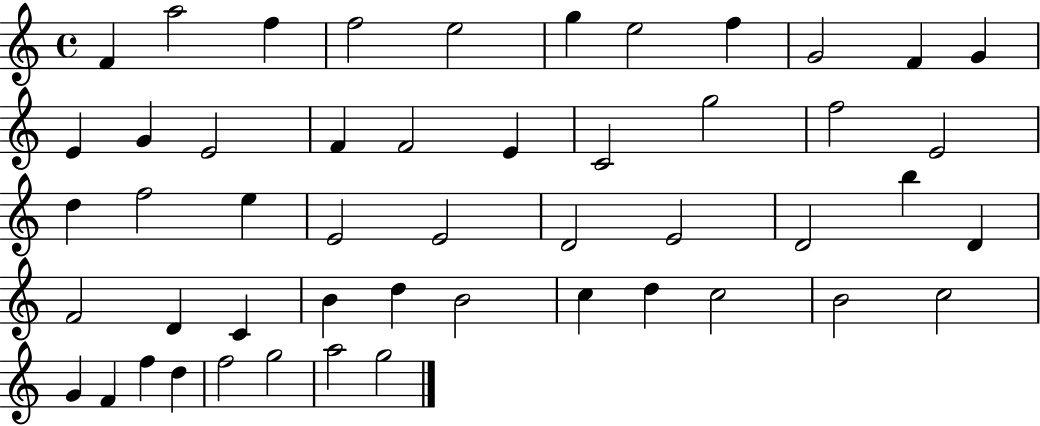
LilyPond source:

{
  \clef treble
  \time 4/4
  \defaultTimeSignature
  \key c \major
  f'4 a''2 f''4 | f''2 e''2 | g''4 e''2 f''4 | g'2 f'4 g'4 | \break e'4 g'4 e'2 | f'4 f'2 e'4 | c'2 g''2 | f''2 e'2 | \break d''4 f''2 e''4 | e'2 e'2 | d'2 e'2 | d'2 b''4 d'4 | \break f'2 d'4 c'4 | b'4 d''4 b'2 | c''4 d''4 c''2 | b'2 c''2 | \break g'4 f'4 f''4 d''4 | f''2 g''2 | a''2 g''2 | \bar "|."
}